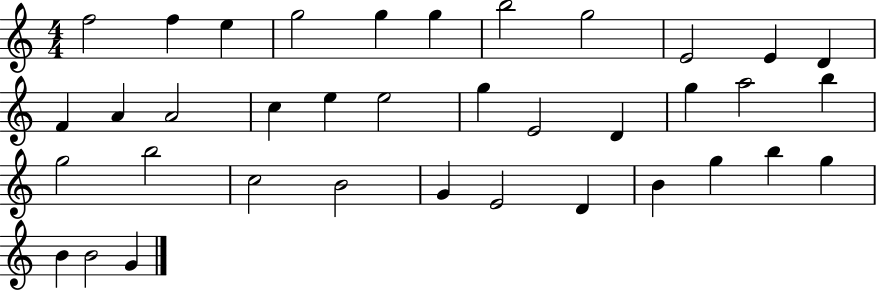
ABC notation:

X:1
T:
M:4/4
L:1/8
K:C
f4 f2 e2 | g4 g2 g2 | b4 g4 | E4 E2 D2 |
F2 A2 A4 | c2 e2 e4 | g2 E4 D2 | g2 a4 b2 |
g4 b4 | c4 B4 | G2 E4 D2 | B2 g2 b2 g2 |
B2 B4 G2 |]